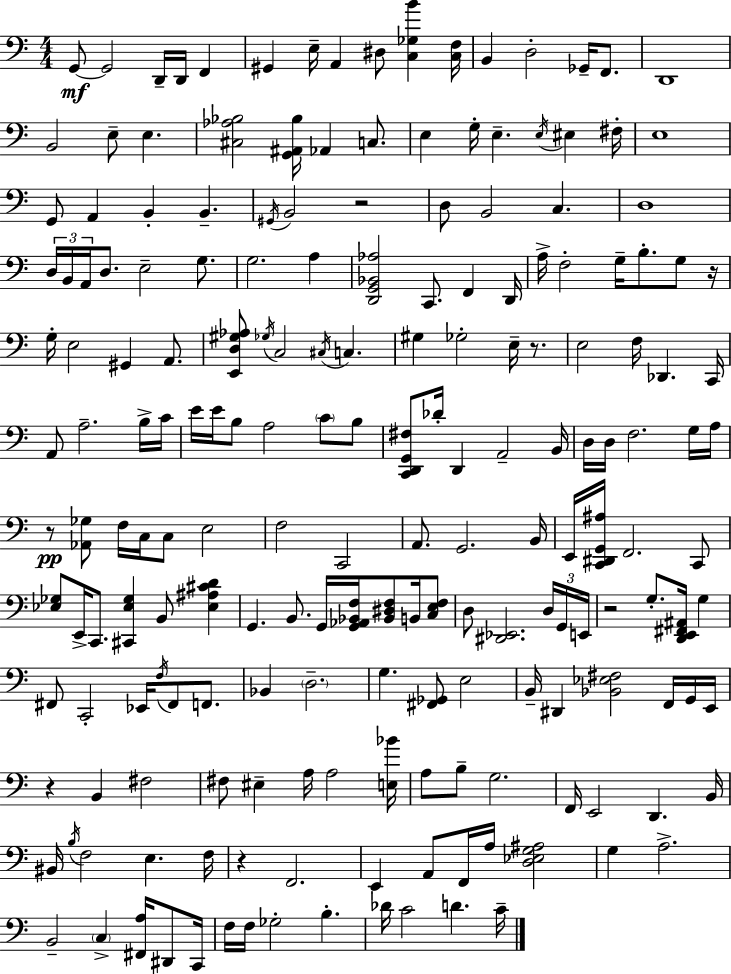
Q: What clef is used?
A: bass